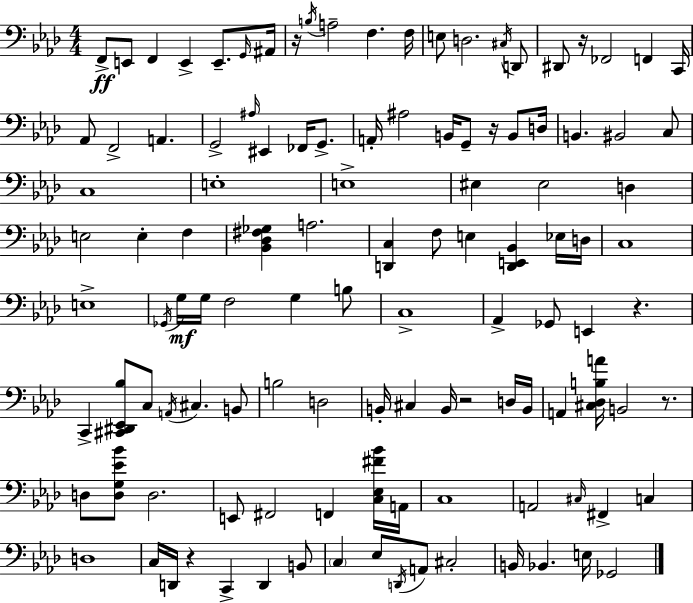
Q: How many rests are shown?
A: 7